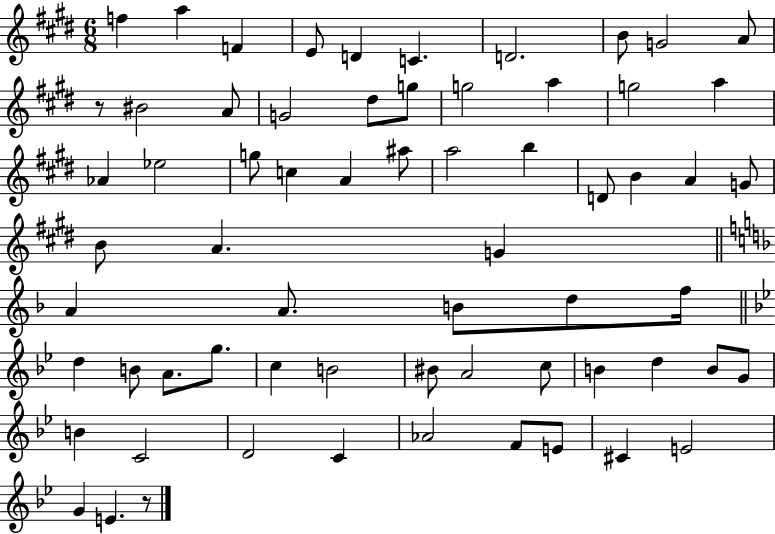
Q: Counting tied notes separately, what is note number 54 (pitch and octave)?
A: C4